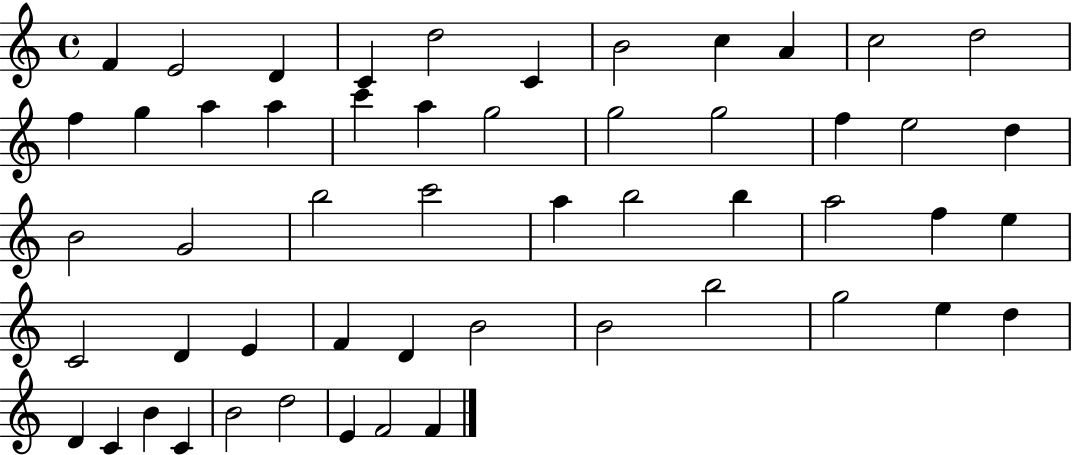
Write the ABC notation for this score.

X:1
T:
M:C
L:1/8
K:C
F2 E4 D2 | C2 d4 C2 | B4 c2 A2 | c4 d4 |
f2 g2 a2 a2 | c'2 a2 g4 | g4 g4 | f2 e4 d2 |
B4 G4 | b4 c'4 | a2 b4 b2 | a4 f2 e2 |
C4 D2 E2 | F2 D2 B4 | B4 b4 | g4 e2 d2 |
D2 C2 B2 C2 | B4 d4 | E2 F4 F2 |]